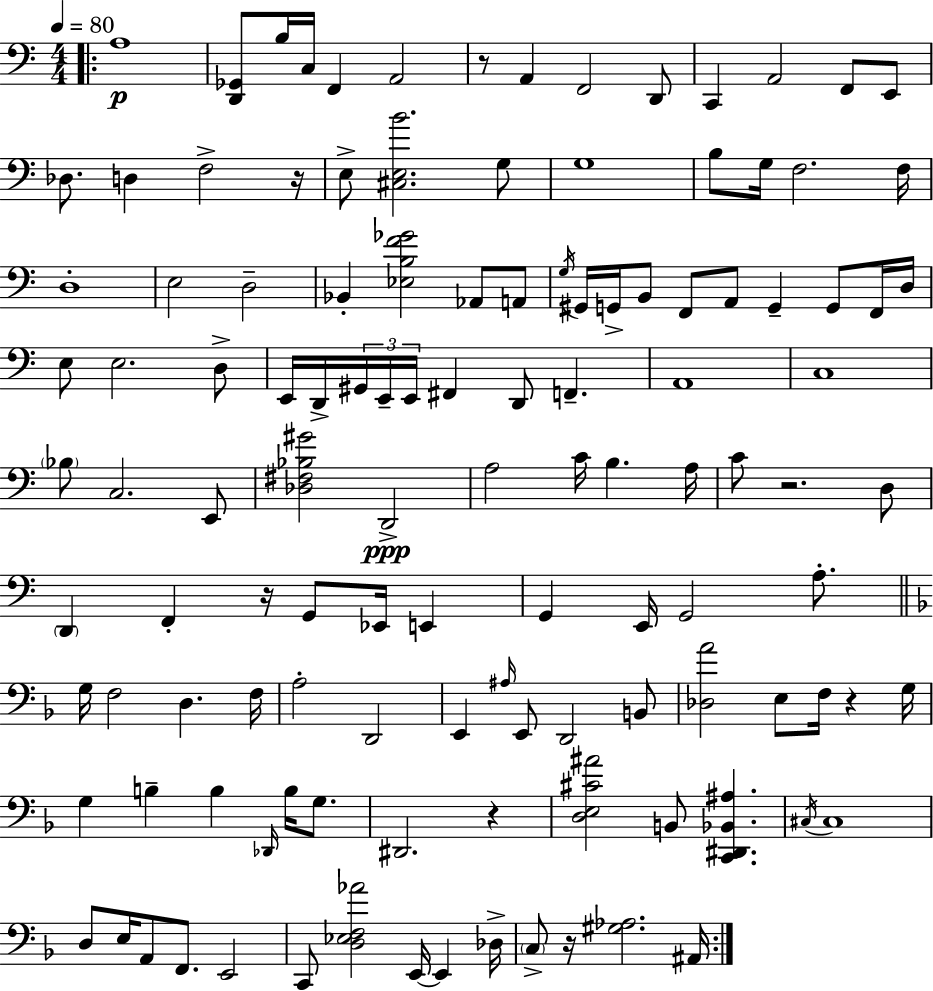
{
  \clef bass
  \numericTimeSignature
  \time 4/4
  \key c \major
  \tempo 4 = 80
  \repeat volta 2 { \bar ".|:" a1\p | <d, ges,>8 b16 c16 f,4 a,2 | r8 a,4 f,2 d,8 | c,4 a,2 f,8 e,8 | \break des8. d4 f2-> r16 | e8-> <cis e b'>2. g8 | g1 | b8 g16 f2. f16 | \break d1-. | e2 d2-- | bes,4-. <ees b f' ges'>2 aes,8 a,8 | \acciaccatura { g16 } gis,16 g,16-> b,8 f,8 a,8 g,4-- g,8 f,16 d16 | \break e8 e2. d8-> | e,16 d,16-> \tuplet 3/2 { gis,16 e,16-- e,16 } fis,4 d,8 f,4.-- | a,1 | c1 | \break \parenthesize bes8 c2. e,8 | <des fis bes gis'>2 d,2->\ppp | a2 c'16 b4. a16 | c'8 r2. d8 | \break \parenthesize d,4 f,4-. r16 g,8 ees,16 e,4 | g,4 e,16 g,2 a8.-. | \bar "||" \break \key f \major g16 f2 d4. f16 | a2-. d,2 | e,4 \grace { ais16 } e,8 d,2 b,8 | <des a'>2 e8 f16 r4 g16 | \break g4 b4-- b4 \grace { des,16 } b16 g8. | dis,2. r4 | <d e cis' ais'>2 b,8 <c, dis, bes, ais>4. | \acciaccatura { cis16 } cis1 | \break d8 e16 a,8 f,8. e,2 | c,8 <d ees f aes'>2 e,16~ e,4 des16-> | \parenthesize c8-> r16 <gis aes>2. ais,16 | }
}